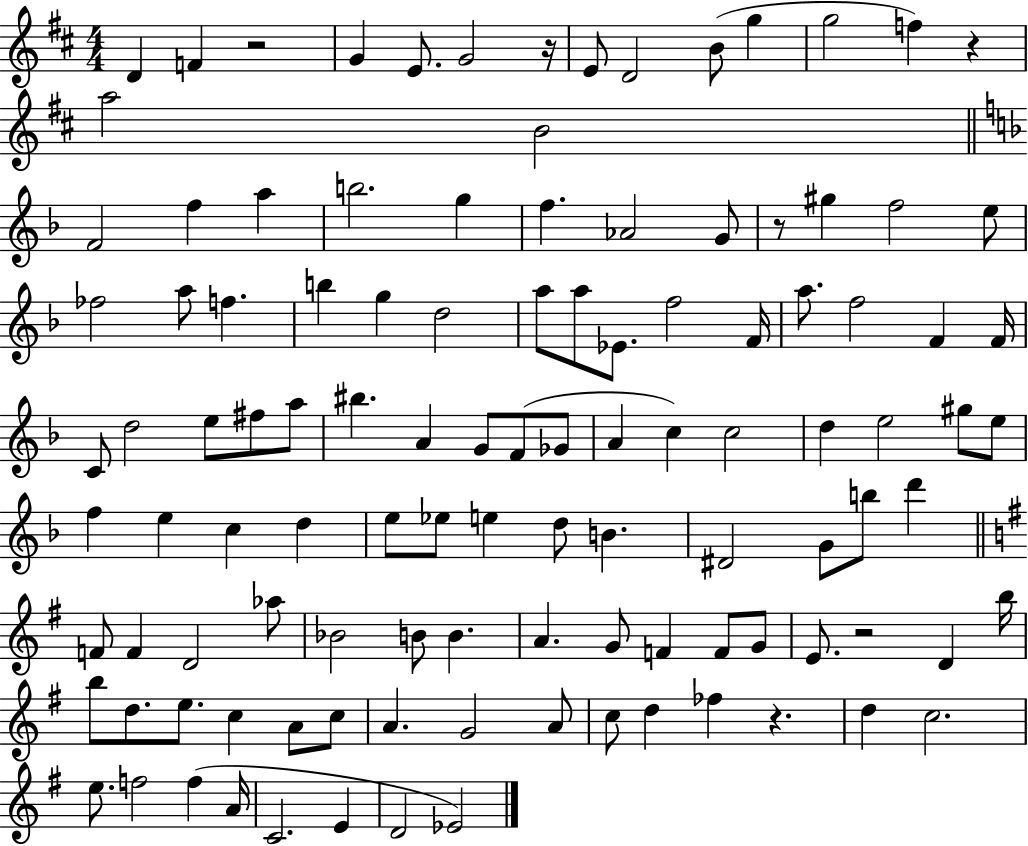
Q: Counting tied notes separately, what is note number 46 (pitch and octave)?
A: A4